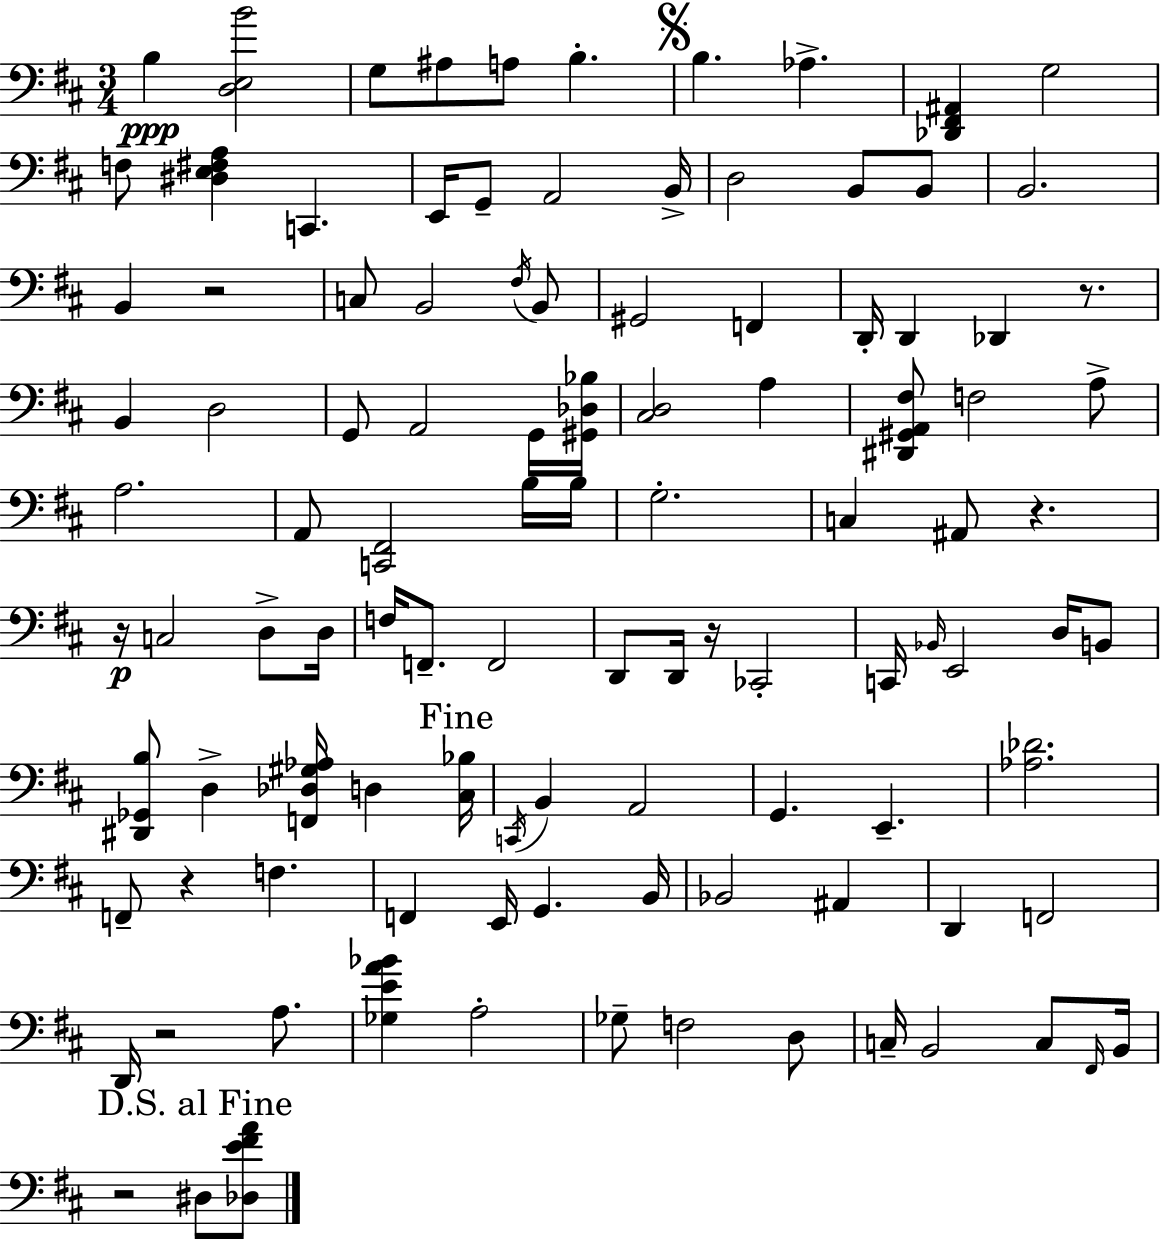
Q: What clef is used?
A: bass